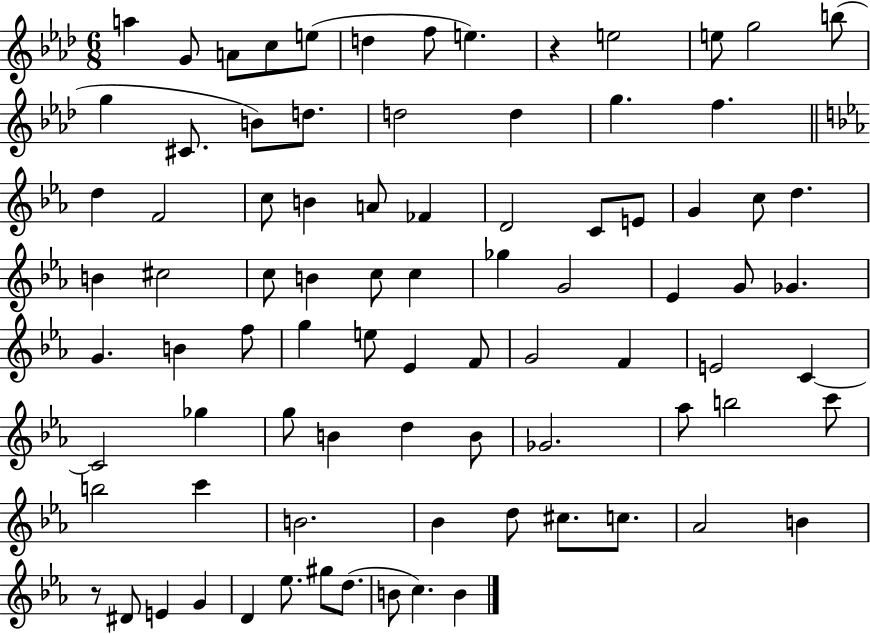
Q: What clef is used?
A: treble